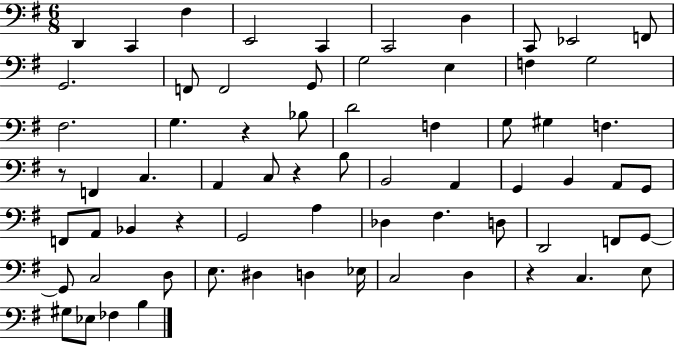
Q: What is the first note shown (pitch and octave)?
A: D2